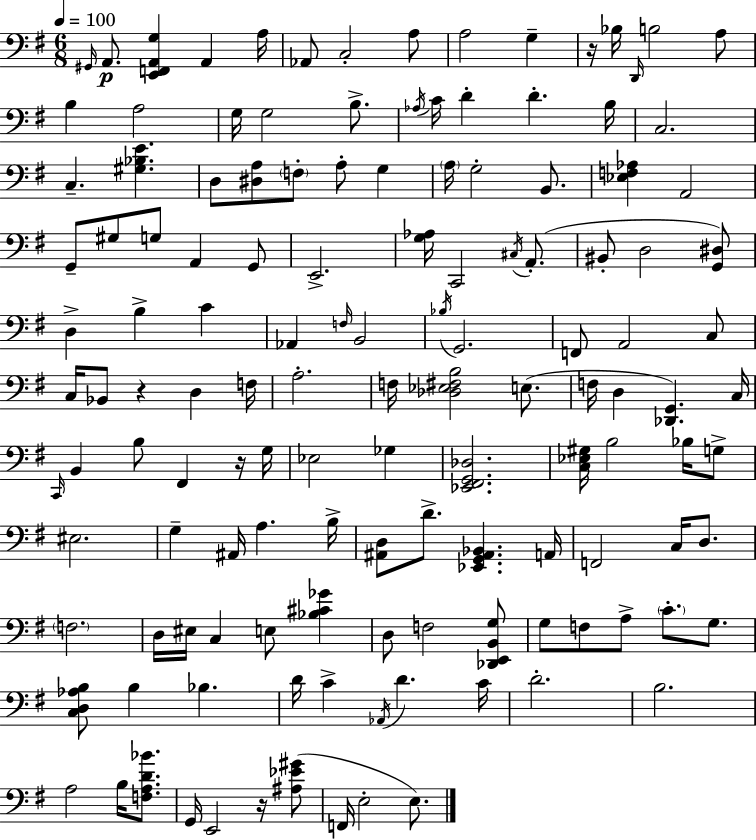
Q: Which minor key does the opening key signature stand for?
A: E minor